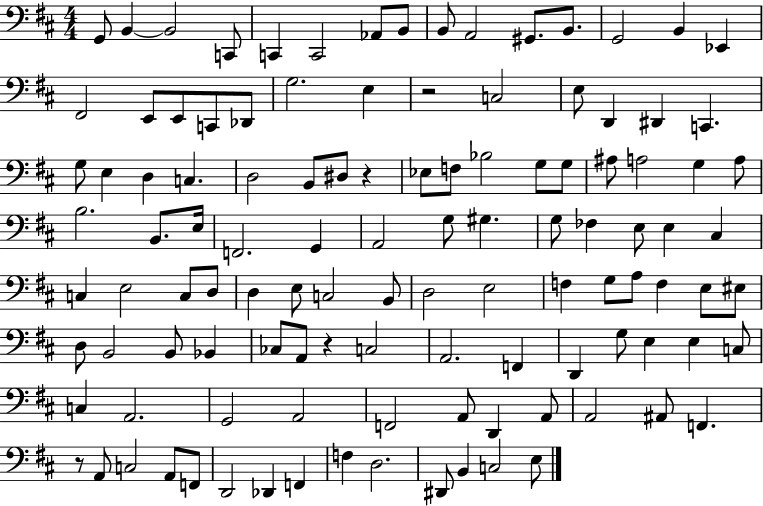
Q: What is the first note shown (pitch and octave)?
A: G2